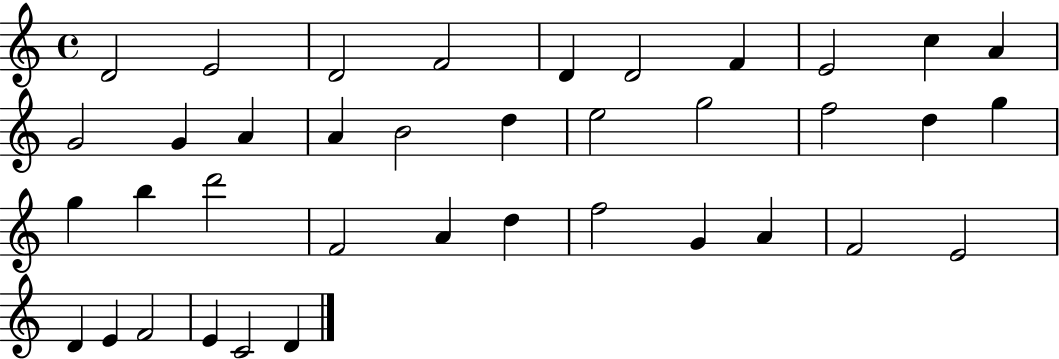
{
  \clef treble
  \time 4/4
  \defaultTimeSignature
  \key c \major
  d'2 e'2 | d'2 f'2 | d'4 d'2 f'4 | e'2 c''4 a'4 | \break g'2 g'4 a'4 | a'4 b'2 d''4 | e''2 g''2 | f''2 d''4 g''4 | \break g''4 b''4 d'''2 | f'2 a'4 d''4 | f''2 g'4 a'4 | f'2 e'2 | \break d'4 e'4 f'2 | e'4 c'2 d'4 | \bar "|."
}